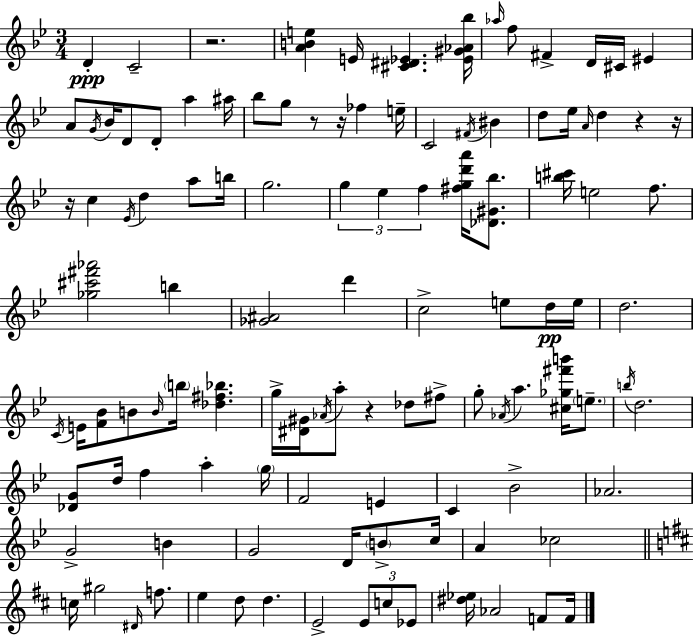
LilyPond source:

{
  \clef treble
  \numericTimeSignature
  \time 3/4
  \key bes \major
  d'4-.\ppp c'2-- | r2. | <a' b' e''>4 e'16 <cis' dis' ees'>4. <ees' gis' aes' bes''>16 | \grace { aes''16 } f''8 fis'4-> d'16 cis'16 eis'4 | \break a'8 \acciaccatura { g'16 } bes'16 d'8 d'8-. a''4 ais''16 | bes''8 g''8 r8 r16 fes''4 e''16-- | c'2 \acciaccatura { fis'16 } bis'4 | d''8 ees''16 \grace { a'16 } d''4 r4 r16 | \break r16 c''4 \acciaccatura { ees'16 } d''4 a''8 b''16 | g''2. | \tuplet 3/2 { g''4 ees''4 f''4 } <fis'' g'' d''' a'''>16 <des' gis' bes''>8. | <b'' cis'''>16 e''2 f''8. | \break <ges'' cis''' fis''' aes'''>2 b''4 | <ges' ais'>2 d'''4 | c''2-> e''8 d''16\pp e''16 | d''2. | \break \acciaccatura { c'16 } e'16 <f' bes'>8 b'8 \grace { b'16 } \parenthesize b''16 <des'' fis'' bes''>4. | g''16-> <dis' gis'>16 \acciaccatura { aes'16 } a''8-. r4 des''8 fis''8-> | g''8-. \acciaccatura { aes'16 } a''4. <cis'' ges'' fis''' b'''>16 \parenthesize e''8.-- | \acciaccatura { b''16 } d''2. | \break <des' g'>8 d''16 f''4 a''4-. \parenthesize g''16 | f'2 e'4 | c'4 bes'2-> | aes'2. | \break g'2-> b'4 | g'2 d'16 \parenthesize b'8-> c''16 | a'4 ces''2 | \bar "||" \break \key d \major c''16 gis''2 \grace { dis'16 } f''8. | e''4 d''8 d''4. | e'2-> \tuplet 3/2 { e'8 c''8 ees'8 } | <dis'' ees''>16 aes'2 f'8 f'16 | \break \bar "|."
}